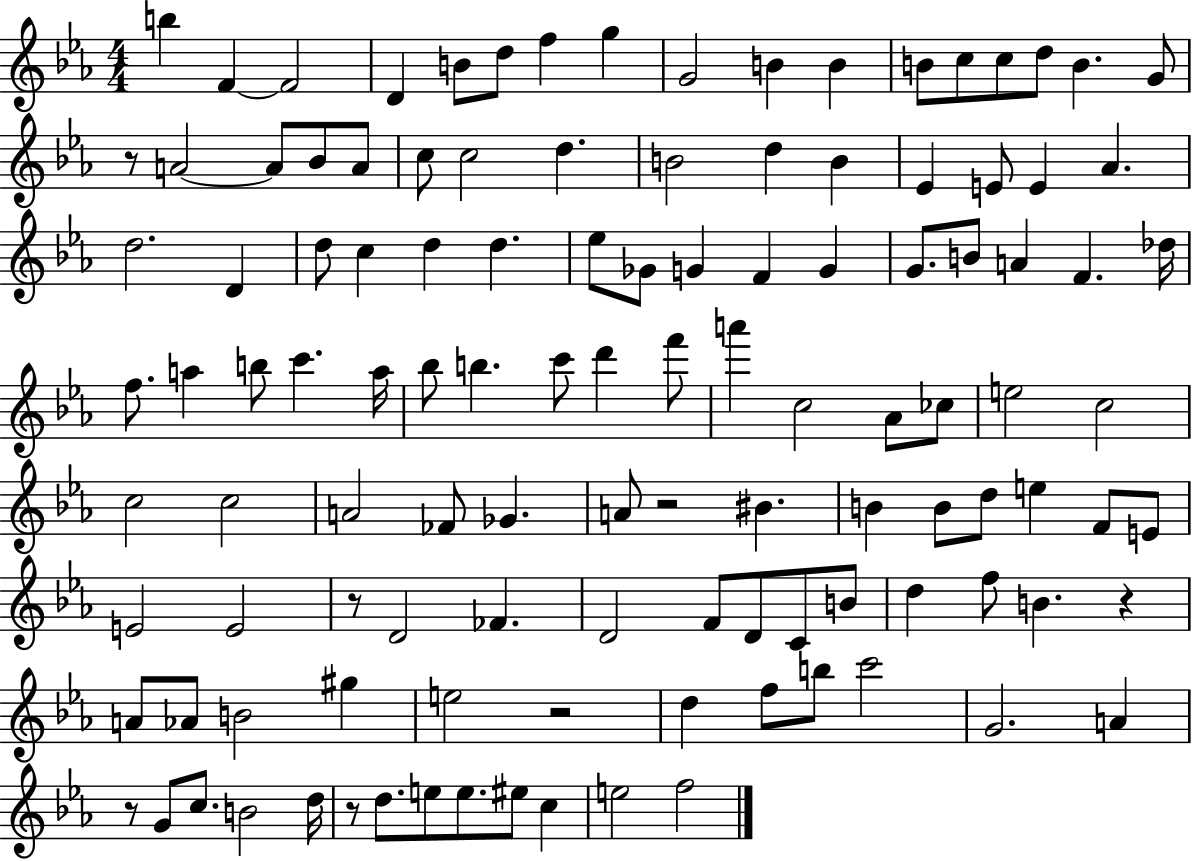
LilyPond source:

{
  \clef treble
  \numericTimeSignature
  \time 4/4
  \key ees \major
  b''4 f'4~ f'2 | d'4 b'8 d''8 f''4 g''4 | g'2 b'4 b'4 | b'8 c''8 c''8 d''8 b'4. g'8 | \break r8 a'2~ a'8 bes'8 a'8 | c''8 c''2 d''4. | b'2 d''4 b'4 | ees'4 e'8 e'4 aes'4. | \break d''2. d'4 | d''8 c''4 d''4 d''4. | ees''8 ges'8 g'4 f'4 g'4 | g'8. b'8 a'4 f'4. des''16 | \break f''8. a''4 b''8 c'''4. a''16 | bes''8 b''4. c'''8 d'''4 f'''8 | a'''4 c''2 aes'8 ces''8 | e''2 c''2 | \break c''2 c''2 | a'2 fes'8 ges'4. | a'8 r2 bis'4. | b'4 b'8 d''8 e''4 f'8 e'8 | \break e'2 e'2 | r8 d'2 fes'4. | d'2 f'8 d'8 c'8 b'8 | d''4 f''8 b'4. r4 | \break a'8 aes'8 b'2 gis''4 | e''2 r2 | d''4 f''8 b''8 c'''2 | g'2. a'4 | \break r8 g'8 c''8. b'2 d''16 | r8 d''8. e''8 e''8. eis''8 c''4 | e''2 f''2 | \bar "|."
}